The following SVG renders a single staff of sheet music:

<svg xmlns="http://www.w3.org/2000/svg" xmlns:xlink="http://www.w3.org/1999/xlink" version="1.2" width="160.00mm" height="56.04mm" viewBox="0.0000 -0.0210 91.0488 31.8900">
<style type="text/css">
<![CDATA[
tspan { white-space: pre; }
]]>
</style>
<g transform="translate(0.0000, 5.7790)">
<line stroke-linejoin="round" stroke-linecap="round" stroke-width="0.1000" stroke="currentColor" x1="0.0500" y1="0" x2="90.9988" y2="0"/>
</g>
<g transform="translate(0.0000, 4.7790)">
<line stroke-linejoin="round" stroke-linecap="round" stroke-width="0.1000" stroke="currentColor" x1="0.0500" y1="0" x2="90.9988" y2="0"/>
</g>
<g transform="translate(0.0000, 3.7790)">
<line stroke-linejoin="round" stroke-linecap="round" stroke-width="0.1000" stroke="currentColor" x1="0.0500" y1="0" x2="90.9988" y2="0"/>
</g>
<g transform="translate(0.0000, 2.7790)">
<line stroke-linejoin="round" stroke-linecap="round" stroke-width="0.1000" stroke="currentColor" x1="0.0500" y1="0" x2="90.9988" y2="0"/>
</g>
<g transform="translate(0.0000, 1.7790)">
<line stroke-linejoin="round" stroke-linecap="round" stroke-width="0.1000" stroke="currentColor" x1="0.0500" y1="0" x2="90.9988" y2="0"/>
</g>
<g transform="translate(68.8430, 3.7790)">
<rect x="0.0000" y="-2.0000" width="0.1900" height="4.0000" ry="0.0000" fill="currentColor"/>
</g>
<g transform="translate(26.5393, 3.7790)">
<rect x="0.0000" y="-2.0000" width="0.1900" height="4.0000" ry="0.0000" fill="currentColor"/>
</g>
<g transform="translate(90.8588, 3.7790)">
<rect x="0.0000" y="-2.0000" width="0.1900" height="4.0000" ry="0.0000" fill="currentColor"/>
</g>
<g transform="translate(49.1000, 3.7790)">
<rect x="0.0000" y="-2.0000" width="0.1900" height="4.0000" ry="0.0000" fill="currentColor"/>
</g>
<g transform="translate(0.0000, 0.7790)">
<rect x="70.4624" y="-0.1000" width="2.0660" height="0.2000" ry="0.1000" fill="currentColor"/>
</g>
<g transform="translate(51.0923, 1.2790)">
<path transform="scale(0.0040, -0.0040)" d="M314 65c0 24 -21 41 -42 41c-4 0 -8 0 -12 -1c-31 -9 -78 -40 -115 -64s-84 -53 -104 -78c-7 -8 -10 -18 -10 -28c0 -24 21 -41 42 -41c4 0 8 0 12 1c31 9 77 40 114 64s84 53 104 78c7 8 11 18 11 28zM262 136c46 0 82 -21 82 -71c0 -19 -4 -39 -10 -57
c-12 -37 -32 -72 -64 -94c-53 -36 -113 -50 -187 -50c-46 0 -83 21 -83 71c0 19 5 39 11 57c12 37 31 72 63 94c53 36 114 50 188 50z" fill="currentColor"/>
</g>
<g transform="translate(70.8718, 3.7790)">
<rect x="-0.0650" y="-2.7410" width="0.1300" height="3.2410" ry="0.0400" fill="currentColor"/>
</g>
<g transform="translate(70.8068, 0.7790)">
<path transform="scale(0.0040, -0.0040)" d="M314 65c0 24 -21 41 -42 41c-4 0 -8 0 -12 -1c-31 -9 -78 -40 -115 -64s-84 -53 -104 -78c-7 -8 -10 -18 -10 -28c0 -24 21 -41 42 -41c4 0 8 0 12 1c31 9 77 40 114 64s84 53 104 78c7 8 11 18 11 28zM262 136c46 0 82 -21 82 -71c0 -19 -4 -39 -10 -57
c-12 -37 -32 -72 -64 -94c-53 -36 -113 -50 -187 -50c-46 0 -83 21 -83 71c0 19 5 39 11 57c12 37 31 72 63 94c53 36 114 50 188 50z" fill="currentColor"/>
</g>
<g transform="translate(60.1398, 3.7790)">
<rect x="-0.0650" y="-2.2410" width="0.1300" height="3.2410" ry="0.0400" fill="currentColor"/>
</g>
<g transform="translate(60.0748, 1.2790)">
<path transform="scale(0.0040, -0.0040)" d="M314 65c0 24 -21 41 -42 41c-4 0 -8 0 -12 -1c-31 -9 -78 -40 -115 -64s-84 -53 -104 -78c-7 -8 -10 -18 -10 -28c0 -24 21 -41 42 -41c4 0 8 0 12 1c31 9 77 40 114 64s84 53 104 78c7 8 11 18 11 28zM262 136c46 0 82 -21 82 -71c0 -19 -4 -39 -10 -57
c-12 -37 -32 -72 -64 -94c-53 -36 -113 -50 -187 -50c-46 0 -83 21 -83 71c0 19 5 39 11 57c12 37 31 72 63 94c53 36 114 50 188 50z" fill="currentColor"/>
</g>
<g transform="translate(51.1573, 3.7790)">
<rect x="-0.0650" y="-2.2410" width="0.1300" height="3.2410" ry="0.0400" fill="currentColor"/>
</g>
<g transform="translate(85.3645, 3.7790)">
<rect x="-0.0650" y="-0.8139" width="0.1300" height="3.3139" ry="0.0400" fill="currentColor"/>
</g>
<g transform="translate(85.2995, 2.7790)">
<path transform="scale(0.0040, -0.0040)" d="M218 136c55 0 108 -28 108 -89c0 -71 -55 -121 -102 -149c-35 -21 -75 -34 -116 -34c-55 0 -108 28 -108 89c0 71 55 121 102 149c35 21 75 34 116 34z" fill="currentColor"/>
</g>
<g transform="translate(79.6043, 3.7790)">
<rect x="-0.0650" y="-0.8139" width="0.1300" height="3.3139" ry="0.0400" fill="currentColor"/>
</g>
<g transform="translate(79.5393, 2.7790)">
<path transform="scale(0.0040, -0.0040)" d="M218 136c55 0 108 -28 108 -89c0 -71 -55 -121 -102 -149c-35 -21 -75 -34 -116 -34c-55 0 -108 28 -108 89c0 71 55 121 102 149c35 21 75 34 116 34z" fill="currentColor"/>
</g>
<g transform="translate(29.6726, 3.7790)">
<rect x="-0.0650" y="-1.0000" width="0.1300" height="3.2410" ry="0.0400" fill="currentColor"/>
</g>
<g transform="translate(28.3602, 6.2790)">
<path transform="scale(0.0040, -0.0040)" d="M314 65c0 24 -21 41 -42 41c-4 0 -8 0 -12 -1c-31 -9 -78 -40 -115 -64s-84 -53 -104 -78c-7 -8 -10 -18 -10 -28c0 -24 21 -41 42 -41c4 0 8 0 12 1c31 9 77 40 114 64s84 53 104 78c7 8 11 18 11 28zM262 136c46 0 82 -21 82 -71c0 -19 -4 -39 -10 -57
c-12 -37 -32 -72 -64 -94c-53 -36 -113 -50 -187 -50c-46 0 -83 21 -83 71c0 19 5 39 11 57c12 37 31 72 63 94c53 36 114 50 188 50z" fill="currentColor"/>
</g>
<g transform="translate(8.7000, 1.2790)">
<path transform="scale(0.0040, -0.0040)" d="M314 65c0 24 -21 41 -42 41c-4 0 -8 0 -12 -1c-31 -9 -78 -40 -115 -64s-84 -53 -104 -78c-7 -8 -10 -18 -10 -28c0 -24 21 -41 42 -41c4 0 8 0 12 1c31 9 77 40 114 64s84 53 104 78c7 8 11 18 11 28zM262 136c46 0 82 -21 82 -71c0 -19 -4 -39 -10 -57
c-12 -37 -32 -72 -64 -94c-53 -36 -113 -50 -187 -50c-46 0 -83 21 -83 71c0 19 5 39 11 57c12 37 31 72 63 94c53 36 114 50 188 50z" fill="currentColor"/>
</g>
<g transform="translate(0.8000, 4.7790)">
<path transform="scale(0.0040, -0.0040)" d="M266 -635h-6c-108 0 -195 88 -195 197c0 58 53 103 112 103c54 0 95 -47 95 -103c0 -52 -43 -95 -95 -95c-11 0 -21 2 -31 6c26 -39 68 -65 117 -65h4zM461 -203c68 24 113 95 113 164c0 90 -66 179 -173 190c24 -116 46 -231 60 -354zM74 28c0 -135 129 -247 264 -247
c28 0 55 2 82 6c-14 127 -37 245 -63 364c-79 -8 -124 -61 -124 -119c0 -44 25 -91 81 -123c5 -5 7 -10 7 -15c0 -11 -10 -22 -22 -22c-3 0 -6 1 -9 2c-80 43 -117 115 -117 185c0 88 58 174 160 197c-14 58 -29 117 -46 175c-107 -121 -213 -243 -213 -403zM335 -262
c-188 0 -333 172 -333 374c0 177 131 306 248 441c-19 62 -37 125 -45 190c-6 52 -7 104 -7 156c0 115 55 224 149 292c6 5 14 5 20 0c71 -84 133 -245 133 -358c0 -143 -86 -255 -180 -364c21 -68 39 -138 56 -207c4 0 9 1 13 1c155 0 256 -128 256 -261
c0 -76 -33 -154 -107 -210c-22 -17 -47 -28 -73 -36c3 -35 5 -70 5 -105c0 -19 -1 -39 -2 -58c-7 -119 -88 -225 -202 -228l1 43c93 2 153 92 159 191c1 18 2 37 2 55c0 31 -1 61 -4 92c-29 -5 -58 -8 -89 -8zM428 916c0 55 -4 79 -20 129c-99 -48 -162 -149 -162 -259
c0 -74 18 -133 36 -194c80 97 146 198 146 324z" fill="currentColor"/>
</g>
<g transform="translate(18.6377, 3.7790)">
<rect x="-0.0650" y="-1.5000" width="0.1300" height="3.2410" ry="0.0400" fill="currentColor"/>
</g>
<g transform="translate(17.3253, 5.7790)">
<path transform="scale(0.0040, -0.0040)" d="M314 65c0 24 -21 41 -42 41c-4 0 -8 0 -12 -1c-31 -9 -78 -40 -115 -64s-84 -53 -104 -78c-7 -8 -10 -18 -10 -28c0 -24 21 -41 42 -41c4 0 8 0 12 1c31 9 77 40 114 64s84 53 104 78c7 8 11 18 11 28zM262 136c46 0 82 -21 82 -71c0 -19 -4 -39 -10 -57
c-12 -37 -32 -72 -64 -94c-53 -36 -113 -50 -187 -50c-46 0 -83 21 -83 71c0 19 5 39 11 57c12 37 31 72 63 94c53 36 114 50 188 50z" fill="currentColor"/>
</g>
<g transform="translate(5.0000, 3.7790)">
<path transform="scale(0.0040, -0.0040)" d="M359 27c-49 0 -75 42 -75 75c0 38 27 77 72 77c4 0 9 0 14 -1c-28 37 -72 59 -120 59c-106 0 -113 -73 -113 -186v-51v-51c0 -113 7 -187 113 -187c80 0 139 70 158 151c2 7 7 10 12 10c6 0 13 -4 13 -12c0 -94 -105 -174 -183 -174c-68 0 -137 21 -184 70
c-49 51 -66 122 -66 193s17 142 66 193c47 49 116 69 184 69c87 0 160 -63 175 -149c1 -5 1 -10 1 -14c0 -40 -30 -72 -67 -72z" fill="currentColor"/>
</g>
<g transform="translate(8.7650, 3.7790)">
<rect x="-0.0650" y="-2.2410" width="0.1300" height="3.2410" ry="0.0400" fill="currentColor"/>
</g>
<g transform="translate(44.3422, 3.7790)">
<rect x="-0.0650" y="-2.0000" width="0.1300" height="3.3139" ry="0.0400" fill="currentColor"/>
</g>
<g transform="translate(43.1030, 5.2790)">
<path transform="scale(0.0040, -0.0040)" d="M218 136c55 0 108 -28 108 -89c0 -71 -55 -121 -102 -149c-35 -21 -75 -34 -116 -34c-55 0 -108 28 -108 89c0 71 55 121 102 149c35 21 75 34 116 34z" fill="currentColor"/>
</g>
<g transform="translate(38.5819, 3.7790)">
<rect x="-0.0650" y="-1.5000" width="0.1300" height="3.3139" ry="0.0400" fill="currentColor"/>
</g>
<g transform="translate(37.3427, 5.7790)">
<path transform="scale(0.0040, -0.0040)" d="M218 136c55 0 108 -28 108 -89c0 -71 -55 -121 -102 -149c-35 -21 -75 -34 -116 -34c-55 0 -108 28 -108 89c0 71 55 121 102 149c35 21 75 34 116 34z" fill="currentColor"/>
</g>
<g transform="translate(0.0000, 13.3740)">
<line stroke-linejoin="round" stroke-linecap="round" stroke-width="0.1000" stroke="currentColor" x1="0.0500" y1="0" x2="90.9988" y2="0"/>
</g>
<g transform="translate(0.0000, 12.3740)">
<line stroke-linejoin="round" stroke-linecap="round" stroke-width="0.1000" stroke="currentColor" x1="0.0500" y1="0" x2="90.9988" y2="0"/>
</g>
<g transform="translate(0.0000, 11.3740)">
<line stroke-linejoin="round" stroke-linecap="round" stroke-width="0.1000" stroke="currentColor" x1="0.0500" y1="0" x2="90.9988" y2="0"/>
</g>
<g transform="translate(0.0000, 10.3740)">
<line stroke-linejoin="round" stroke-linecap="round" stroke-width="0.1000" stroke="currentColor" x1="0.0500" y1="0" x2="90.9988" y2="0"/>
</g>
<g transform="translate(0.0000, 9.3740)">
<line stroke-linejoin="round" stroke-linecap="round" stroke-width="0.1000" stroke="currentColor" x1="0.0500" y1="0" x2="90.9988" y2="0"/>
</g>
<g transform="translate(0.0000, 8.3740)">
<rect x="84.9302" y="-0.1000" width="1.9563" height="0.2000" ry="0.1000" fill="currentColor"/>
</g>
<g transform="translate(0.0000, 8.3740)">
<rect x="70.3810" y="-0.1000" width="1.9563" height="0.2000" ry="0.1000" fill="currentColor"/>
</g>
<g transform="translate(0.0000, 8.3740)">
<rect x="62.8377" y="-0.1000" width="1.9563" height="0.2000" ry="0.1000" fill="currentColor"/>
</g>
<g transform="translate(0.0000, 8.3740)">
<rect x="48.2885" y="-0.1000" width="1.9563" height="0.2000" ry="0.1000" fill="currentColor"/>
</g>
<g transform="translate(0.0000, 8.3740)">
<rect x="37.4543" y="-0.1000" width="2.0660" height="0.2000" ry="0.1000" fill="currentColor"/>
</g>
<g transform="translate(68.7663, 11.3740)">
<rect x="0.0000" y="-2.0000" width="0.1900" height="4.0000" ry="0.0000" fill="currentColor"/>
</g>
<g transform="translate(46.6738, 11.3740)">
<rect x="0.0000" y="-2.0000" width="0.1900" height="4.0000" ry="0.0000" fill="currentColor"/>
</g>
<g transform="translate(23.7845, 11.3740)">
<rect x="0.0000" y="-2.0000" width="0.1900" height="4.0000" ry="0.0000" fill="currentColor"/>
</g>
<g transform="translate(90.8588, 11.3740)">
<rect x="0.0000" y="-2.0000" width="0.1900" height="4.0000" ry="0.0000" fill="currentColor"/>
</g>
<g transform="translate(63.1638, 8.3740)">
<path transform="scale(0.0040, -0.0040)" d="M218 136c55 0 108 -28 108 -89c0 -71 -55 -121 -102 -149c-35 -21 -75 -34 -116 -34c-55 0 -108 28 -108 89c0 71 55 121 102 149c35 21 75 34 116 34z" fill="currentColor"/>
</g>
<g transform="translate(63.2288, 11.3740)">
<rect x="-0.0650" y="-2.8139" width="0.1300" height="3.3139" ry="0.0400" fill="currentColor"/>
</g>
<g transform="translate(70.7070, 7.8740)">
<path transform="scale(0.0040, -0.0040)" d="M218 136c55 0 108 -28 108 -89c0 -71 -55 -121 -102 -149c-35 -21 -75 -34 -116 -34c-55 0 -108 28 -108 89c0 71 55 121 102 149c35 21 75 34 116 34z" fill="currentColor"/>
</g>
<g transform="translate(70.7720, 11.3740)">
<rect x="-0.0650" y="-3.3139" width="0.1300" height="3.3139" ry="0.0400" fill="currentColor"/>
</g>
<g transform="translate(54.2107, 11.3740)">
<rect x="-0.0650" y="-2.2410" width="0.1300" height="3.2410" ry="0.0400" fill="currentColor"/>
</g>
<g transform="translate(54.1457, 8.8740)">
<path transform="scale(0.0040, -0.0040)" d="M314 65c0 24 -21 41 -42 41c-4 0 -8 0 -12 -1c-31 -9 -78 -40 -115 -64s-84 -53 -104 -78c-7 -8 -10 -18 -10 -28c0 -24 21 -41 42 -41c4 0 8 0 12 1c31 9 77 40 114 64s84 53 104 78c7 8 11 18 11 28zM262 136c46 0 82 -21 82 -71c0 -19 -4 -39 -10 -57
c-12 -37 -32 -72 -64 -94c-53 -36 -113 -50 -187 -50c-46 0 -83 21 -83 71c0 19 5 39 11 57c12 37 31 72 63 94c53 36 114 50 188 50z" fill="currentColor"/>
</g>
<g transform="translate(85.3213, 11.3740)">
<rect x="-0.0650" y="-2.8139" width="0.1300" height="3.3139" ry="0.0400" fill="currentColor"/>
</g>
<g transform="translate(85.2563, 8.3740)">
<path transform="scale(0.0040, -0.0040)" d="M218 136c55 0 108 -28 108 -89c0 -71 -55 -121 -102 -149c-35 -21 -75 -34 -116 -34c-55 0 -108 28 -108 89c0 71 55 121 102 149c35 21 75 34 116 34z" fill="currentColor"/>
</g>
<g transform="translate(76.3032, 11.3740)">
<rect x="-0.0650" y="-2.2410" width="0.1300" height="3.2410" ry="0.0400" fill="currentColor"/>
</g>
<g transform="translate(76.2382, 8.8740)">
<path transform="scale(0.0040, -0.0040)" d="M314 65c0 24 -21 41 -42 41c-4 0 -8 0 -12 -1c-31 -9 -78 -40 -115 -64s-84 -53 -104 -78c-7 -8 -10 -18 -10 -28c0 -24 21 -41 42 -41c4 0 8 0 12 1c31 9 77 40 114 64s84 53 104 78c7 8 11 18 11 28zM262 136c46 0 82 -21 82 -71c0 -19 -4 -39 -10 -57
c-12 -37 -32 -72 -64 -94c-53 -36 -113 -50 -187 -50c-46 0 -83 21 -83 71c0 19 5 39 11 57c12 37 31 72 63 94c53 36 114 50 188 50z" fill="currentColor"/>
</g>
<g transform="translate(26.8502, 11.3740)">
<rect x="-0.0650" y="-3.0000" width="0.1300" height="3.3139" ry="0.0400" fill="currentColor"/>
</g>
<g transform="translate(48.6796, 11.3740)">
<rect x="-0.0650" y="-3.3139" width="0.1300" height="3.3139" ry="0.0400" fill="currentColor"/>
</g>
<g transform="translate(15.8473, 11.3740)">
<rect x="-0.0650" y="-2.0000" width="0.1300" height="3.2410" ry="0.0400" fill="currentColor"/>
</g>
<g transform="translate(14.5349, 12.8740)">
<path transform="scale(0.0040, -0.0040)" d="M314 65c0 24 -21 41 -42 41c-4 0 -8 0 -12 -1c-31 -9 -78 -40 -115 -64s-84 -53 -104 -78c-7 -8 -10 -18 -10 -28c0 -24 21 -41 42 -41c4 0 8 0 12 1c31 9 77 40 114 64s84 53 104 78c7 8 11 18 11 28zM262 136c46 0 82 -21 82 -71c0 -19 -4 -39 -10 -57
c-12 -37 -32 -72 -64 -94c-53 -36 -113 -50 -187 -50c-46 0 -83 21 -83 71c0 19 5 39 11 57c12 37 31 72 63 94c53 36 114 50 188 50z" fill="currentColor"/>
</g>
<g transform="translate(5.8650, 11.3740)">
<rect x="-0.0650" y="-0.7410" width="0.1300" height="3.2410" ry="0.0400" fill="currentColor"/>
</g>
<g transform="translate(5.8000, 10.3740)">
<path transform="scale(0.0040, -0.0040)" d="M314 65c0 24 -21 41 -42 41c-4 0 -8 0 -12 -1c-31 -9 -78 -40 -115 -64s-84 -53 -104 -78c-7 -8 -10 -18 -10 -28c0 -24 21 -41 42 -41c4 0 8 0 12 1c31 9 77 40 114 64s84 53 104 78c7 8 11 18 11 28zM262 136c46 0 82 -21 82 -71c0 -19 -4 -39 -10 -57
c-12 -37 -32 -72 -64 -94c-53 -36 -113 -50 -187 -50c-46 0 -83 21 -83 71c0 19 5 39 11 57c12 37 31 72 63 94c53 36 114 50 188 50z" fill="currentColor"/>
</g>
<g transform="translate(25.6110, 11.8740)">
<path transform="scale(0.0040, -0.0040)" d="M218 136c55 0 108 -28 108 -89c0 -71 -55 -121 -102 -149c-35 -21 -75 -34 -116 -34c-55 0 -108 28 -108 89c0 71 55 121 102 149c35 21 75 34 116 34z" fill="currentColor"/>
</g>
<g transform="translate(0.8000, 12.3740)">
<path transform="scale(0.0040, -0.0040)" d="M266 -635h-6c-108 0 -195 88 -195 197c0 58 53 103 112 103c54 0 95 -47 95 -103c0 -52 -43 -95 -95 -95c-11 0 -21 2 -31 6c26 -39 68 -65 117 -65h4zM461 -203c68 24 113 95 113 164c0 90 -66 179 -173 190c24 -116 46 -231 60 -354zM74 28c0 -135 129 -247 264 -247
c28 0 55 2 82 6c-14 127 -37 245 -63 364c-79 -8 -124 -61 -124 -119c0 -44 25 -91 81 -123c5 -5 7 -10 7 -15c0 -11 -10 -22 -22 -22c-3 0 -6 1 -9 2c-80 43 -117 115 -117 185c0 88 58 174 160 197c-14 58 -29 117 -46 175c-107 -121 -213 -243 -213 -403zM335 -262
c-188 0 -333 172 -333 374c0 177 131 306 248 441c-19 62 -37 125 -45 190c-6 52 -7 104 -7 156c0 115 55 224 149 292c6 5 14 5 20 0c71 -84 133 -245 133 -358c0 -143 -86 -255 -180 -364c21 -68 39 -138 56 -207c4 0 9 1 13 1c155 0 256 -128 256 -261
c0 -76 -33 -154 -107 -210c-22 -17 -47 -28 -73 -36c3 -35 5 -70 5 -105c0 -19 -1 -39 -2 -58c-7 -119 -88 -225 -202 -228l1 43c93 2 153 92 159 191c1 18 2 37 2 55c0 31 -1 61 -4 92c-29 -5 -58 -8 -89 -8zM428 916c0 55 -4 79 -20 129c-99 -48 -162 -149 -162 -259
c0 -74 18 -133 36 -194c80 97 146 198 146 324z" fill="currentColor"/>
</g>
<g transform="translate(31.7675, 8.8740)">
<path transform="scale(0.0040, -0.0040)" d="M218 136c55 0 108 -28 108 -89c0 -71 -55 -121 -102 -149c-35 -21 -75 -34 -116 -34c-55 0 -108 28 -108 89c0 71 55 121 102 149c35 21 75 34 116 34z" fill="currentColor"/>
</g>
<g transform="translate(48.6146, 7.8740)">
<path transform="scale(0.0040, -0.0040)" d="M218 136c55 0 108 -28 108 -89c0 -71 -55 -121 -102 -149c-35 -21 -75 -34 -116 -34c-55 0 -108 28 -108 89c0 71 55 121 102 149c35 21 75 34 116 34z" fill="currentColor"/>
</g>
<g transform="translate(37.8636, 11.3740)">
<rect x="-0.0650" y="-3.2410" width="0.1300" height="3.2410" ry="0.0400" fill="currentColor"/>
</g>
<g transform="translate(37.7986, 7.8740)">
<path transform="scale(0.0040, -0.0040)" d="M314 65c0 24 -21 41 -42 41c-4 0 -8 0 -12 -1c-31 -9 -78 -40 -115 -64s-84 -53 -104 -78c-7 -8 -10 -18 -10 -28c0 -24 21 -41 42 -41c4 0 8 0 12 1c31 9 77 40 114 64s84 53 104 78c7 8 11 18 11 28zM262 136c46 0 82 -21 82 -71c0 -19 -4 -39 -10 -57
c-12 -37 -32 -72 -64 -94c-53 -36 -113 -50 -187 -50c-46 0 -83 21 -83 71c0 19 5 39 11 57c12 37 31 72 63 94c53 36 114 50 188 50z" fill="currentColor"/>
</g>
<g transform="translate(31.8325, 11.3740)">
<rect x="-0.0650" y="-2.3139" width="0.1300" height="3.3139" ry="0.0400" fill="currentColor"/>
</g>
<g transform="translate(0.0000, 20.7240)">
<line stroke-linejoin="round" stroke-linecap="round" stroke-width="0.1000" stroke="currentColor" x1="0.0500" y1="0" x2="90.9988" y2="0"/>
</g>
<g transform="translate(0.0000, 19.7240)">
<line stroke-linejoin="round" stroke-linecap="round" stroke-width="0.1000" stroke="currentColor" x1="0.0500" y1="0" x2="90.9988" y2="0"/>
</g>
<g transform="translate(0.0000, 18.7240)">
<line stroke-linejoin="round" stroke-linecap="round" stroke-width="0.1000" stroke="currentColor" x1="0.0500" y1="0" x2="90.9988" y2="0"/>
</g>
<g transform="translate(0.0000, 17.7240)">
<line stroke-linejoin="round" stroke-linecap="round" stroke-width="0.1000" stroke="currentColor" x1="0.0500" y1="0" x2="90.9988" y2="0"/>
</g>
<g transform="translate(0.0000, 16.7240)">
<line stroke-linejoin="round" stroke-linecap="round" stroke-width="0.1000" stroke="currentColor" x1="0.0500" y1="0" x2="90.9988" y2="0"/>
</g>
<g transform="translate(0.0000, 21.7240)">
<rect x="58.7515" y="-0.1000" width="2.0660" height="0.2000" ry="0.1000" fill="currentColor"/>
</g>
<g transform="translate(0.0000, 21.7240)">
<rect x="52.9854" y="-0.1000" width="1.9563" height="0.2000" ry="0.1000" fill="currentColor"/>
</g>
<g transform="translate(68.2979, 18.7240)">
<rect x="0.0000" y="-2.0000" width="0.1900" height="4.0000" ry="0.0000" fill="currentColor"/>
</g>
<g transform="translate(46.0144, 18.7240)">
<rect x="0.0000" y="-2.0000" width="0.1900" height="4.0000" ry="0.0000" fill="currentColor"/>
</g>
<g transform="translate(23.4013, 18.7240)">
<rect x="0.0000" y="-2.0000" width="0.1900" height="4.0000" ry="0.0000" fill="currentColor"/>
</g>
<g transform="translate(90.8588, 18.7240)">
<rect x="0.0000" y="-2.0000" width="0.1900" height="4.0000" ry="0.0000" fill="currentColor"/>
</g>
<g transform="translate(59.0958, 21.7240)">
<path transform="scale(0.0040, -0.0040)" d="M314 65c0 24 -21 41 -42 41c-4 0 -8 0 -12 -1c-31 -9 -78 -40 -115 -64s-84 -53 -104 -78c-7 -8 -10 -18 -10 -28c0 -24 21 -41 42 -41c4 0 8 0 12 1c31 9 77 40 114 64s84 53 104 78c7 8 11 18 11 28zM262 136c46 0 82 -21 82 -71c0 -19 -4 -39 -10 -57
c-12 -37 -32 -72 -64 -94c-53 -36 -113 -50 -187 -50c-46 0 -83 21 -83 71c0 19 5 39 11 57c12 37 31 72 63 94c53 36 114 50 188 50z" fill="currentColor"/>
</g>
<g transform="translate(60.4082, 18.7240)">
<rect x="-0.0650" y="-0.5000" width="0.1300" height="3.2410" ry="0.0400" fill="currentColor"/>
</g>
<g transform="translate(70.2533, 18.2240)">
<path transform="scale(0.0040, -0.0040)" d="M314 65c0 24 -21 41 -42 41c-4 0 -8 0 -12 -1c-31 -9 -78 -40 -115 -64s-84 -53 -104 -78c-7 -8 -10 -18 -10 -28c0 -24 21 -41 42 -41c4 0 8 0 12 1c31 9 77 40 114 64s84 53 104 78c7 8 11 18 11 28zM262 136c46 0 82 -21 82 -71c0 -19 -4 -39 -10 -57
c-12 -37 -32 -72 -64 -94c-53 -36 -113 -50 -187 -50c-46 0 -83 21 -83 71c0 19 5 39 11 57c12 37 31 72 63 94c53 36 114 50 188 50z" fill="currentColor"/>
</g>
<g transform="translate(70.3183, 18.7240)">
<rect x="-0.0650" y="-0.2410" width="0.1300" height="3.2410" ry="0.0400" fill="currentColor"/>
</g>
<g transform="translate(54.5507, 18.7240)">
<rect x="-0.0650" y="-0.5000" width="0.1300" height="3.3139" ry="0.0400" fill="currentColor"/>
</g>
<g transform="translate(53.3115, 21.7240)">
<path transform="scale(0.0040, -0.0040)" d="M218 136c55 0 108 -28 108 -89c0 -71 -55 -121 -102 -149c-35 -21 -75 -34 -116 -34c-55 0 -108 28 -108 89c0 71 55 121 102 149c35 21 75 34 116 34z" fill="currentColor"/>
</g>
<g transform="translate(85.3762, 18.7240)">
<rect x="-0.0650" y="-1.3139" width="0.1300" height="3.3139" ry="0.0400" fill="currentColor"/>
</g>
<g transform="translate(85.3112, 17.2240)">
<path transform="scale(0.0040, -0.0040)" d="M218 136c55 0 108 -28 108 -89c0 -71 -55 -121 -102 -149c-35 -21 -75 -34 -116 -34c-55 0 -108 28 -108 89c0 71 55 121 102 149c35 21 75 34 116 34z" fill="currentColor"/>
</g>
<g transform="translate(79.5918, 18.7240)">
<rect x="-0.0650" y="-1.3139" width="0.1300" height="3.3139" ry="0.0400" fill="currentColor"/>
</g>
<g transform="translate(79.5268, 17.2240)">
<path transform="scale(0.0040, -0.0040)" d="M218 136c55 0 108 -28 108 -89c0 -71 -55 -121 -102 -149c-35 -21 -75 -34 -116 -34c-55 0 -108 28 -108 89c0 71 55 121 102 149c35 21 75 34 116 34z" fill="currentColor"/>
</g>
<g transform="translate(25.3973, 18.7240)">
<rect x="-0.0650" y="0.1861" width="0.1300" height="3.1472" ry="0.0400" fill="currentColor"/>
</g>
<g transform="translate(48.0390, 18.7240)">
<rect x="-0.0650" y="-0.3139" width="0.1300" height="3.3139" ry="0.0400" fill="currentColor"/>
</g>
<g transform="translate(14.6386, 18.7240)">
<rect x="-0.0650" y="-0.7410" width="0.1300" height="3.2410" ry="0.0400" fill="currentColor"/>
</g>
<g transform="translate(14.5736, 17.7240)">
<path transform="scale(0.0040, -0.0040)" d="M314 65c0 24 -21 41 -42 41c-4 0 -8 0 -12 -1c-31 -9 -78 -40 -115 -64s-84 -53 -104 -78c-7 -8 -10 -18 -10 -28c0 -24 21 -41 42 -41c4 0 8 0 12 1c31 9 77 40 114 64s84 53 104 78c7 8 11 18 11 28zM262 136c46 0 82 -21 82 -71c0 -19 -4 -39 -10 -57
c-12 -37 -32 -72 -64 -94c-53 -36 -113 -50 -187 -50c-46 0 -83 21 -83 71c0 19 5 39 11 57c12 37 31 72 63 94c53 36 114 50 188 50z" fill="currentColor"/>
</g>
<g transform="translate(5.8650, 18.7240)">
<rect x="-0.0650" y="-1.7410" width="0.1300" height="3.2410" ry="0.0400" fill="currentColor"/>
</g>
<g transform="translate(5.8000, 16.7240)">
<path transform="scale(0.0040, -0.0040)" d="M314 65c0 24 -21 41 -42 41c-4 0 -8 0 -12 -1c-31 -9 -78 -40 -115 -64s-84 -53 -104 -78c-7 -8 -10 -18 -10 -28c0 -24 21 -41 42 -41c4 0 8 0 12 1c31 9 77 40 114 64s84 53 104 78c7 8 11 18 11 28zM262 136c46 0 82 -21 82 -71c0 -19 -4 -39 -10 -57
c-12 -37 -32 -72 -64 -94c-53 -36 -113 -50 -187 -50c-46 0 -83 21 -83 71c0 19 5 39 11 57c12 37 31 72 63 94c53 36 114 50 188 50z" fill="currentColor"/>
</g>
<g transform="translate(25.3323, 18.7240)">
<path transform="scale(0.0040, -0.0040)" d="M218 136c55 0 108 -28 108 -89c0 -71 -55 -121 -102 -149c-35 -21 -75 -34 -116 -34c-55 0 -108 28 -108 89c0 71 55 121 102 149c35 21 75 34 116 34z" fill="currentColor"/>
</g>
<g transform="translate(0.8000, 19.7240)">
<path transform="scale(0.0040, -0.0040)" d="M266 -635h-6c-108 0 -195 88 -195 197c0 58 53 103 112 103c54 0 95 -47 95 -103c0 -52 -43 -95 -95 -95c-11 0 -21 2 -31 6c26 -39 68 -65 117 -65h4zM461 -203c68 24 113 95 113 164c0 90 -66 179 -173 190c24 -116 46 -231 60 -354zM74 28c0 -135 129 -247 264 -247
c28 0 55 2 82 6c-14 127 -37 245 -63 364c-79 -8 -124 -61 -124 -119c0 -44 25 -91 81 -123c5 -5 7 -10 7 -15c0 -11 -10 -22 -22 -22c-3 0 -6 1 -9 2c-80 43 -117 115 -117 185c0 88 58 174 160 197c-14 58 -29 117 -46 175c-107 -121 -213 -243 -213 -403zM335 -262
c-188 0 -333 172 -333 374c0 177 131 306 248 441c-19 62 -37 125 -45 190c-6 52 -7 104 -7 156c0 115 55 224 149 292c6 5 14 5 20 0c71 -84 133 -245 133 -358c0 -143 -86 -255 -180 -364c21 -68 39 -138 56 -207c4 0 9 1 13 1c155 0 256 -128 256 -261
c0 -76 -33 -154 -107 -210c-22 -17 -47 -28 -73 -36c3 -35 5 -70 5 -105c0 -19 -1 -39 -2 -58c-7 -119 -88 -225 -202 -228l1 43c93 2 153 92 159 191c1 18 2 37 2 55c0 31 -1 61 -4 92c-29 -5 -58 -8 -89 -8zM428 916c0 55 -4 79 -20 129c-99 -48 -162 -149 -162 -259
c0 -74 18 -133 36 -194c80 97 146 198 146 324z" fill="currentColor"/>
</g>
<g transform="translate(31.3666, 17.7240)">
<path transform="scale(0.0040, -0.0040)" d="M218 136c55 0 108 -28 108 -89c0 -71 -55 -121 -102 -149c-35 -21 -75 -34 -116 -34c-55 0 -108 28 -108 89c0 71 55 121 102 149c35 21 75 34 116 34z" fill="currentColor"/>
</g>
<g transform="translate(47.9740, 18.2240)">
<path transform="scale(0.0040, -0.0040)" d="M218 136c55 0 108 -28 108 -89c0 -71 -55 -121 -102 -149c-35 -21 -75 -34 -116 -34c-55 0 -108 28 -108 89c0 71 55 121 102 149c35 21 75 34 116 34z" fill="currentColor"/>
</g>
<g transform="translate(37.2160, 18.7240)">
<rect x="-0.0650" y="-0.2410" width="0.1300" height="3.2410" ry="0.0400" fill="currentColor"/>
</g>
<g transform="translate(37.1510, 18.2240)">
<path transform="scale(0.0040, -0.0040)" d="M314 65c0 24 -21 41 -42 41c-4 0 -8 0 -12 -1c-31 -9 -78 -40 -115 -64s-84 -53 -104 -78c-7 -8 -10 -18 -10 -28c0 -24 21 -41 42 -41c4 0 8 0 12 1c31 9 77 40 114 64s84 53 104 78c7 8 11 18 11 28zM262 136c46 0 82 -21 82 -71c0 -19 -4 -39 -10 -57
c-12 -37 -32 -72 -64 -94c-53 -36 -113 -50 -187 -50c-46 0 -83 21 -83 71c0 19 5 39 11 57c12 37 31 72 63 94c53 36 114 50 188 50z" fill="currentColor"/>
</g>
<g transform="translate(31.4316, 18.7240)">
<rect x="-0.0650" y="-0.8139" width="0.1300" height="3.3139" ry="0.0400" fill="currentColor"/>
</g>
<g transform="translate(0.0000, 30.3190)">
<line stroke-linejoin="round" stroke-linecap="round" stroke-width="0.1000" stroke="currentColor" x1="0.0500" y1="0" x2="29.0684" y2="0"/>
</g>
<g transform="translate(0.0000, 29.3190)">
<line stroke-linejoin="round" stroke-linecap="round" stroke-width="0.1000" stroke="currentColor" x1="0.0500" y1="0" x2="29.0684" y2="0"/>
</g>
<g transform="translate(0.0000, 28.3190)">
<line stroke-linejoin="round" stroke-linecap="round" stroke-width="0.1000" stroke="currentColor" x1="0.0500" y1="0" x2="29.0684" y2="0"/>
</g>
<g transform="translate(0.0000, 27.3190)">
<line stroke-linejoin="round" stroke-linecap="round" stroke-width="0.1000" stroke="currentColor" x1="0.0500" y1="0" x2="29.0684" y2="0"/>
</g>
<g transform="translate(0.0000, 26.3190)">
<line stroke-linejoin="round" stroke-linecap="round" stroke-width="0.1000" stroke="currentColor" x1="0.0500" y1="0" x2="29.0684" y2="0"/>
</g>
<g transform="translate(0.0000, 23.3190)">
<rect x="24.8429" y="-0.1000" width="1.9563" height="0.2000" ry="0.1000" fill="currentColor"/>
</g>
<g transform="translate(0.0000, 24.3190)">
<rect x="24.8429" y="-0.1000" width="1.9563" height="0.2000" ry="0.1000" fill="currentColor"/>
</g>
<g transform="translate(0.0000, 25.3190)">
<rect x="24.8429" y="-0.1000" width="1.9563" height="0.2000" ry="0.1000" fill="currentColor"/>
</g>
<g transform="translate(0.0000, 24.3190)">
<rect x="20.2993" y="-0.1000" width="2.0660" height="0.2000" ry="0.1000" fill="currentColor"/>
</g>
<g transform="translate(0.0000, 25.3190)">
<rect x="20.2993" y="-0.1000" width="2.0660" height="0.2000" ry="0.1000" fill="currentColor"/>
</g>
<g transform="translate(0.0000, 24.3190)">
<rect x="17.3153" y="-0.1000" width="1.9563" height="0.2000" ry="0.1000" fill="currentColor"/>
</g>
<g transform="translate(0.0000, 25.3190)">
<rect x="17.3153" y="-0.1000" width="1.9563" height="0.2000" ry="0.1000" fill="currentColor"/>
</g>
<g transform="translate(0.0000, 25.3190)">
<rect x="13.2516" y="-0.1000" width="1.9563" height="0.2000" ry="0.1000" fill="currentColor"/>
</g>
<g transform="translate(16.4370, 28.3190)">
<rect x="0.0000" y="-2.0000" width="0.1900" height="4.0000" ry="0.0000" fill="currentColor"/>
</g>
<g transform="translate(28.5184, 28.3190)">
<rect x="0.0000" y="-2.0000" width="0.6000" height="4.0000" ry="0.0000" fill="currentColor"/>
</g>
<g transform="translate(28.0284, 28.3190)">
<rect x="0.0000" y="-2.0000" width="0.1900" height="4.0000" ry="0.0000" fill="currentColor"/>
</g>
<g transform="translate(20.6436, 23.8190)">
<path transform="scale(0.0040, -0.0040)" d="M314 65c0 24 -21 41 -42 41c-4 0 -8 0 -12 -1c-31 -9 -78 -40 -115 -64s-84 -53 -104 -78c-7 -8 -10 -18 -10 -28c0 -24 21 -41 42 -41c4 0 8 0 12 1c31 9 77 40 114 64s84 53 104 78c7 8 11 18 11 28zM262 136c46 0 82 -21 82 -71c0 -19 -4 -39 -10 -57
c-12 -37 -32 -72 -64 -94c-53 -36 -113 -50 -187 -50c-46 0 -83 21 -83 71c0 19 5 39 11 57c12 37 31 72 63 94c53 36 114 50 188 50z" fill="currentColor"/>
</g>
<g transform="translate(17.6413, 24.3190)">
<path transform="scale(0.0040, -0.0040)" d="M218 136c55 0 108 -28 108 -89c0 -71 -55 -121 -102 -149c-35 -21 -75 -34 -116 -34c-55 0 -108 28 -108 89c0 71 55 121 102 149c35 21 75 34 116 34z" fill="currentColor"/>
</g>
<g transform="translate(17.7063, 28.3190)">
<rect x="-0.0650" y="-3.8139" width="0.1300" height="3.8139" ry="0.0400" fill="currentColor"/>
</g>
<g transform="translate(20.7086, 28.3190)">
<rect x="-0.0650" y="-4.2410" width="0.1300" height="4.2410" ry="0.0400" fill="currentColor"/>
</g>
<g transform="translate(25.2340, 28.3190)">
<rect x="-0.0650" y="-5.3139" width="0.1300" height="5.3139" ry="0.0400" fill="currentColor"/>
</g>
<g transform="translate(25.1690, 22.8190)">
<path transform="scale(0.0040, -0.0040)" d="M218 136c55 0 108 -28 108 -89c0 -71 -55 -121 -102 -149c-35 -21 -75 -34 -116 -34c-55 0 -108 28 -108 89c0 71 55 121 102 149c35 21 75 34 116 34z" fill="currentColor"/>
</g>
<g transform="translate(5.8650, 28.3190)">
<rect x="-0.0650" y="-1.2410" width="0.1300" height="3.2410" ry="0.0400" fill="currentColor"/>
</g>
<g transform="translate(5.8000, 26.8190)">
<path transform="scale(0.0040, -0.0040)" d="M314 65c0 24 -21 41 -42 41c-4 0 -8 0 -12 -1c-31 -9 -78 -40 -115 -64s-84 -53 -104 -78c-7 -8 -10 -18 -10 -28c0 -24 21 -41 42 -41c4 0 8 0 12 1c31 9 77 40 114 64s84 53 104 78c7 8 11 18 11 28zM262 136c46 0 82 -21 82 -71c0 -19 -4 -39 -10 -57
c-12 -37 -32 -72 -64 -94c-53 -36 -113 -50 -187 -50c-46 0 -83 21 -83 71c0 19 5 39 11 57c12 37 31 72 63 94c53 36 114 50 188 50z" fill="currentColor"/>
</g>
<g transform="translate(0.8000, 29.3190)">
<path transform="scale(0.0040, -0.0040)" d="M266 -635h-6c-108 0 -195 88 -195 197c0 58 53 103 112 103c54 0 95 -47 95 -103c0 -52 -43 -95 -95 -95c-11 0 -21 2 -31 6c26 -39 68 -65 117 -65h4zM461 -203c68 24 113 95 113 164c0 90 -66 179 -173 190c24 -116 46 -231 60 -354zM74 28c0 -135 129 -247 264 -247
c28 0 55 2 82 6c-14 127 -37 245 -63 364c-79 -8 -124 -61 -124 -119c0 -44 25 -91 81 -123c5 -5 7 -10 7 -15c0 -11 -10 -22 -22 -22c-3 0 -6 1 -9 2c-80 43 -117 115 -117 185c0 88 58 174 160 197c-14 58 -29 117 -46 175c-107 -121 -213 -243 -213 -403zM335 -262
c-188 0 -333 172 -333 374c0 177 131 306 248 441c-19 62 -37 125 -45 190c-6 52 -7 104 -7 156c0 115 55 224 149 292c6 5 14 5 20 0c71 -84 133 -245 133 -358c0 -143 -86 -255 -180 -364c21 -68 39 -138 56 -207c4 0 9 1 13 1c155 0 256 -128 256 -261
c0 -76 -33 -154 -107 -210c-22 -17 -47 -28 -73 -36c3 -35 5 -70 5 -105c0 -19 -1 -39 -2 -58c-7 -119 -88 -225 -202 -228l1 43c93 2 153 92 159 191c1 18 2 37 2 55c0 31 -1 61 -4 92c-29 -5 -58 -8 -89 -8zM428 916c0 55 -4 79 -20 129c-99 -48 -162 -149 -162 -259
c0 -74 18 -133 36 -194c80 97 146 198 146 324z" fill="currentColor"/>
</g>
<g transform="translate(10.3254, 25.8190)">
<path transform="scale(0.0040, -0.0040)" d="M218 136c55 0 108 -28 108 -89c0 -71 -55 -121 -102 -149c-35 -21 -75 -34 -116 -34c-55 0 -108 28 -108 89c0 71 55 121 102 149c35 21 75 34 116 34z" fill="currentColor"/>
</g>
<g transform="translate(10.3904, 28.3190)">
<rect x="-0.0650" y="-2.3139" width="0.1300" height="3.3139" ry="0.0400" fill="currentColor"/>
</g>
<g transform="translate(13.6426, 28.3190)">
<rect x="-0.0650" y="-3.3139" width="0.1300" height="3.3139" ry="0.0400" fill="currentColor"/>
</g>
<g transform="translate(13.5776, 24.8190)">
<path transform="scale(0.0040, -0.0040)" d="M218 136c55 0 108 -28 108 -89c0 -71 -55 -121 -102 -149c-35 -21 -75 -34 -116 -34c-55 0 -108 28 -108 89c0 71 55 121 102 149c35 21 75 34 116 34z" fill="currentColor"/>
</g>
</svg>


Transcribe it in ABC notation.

X:1
T:
M:C
L:1/8
K:C
g4 E4 | D4 E2 F2 | g4 g4 | a4 d2 d2 |
d4 F4 | A2 g2 b4 | b2 g4 a2 | b2 g4 a2 |
f4 d4 | B2 d2 c4 | c2 C2 C4 | c4 e2 e2 |
e4 g2 b2 | c'2 d'4 f'2 |]